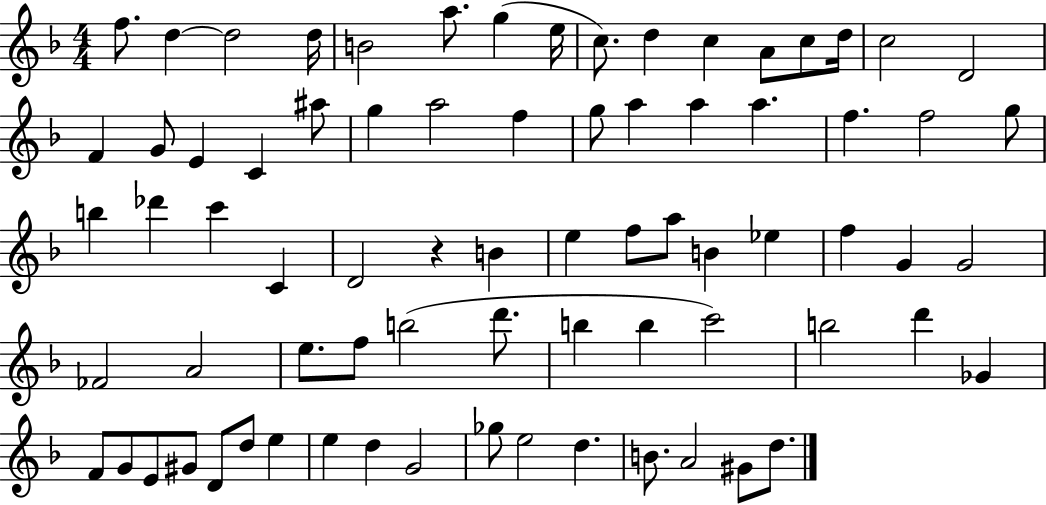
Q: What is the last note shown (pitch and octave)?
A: D5